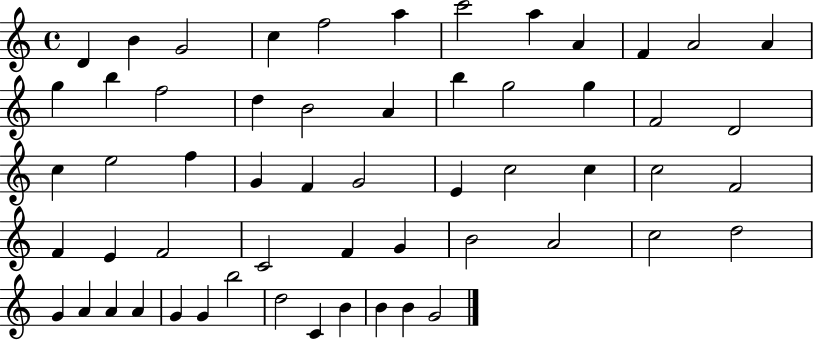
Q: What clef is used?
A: treble